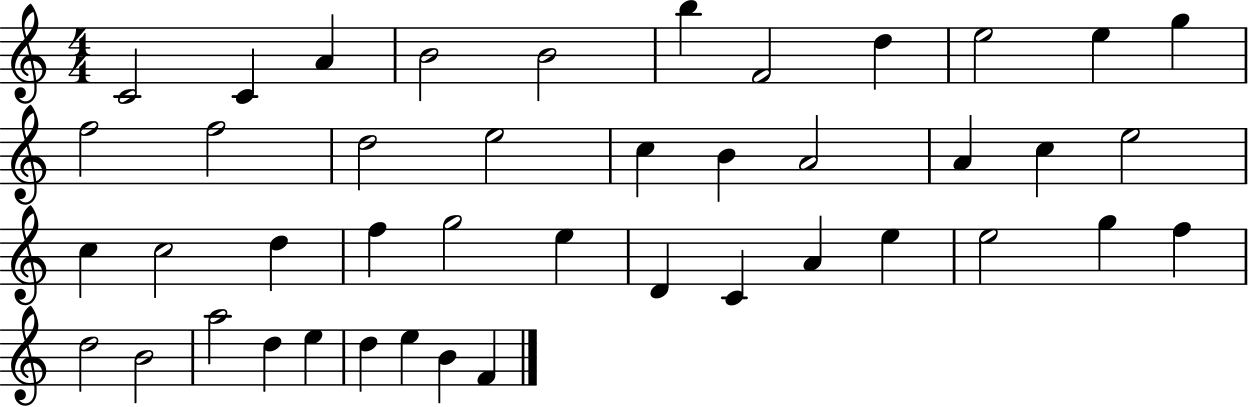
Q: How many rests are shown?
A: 0